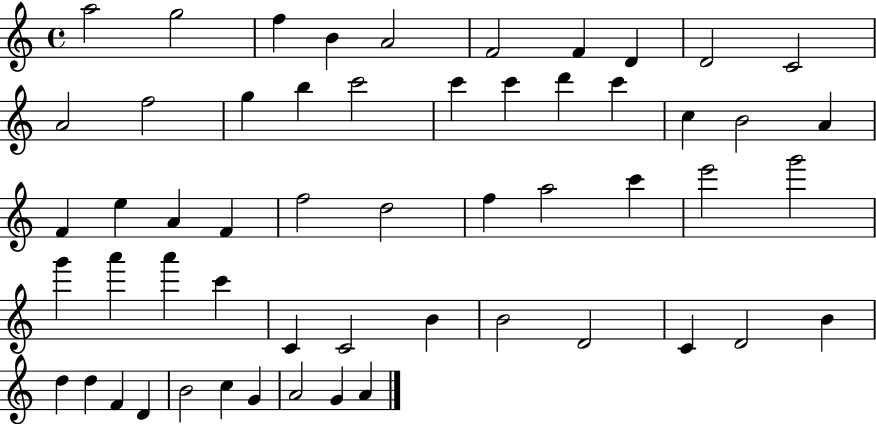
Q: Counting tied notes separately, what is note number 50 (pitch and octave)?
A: B4